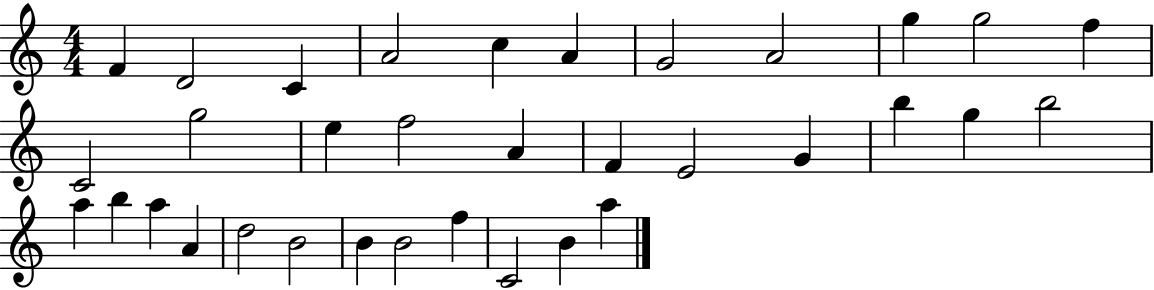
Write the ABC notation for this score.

X:1
T:
M:4/4
L:1/8
K:C
F2 D4 C2 | A4 c2 A2 | G4 A4 | g2 g4 f2 |
C4 g4 | e2 f4 A2 | F2 E4 G2 | b2 g2 b4 |
a2 b2 a2 A2 | d4 B4 | B2 B4 f2 | C4 B2 a2 |]